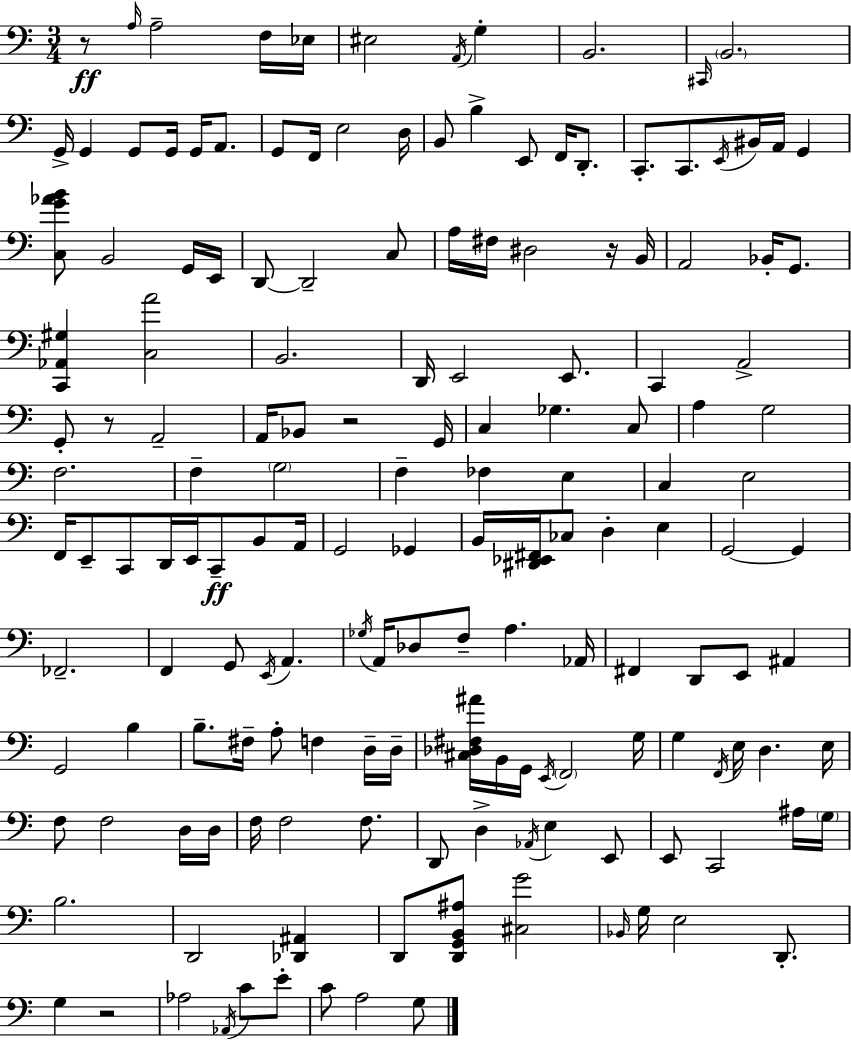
R/e {A3/s} A3/h F3/s Eb3/s E#3/h {A2/s} G3/q B2/h. {C#2/s} B2/h. G2/s G2/q G2/e G2/s G2/s A2/e. G2/e F2/s E3/h D3/s B2/e B3/q E2/e F2/s D2/e. C2/e. C2/e. {E2/s} B#2/s A2/s G2/q [C3,G4,Ab4,B4]/e B2/h G2/s E2/s D2/e D2/h C3/e A3/s F#3/s D#3/h R/s B2/s A2/h Bb2/s G2/e. [C2,Ab2,G#3]/q [C3,A4]/h B2/h. D2/s E2/h E2/e. C2/q A2/h G2/e R/e A2/h A2/s Bb2/e R/h G2/s C3/q Gb3/q. C3/e A3/q G3/h F3/h. F3/q G3/h F3/q Fb3/q E3/q C3/q E3/h F2/s E2/e C2/e D2/s E2/s C2/e B2/e A2/s G2/h Gb2/q B2/s [D#2,Eb2,F#2]/s Cb3/e D3/q E3/q G2/h G2/q Fb2/h. F2/q G2/e {E2/s} A2/q. {Gb3/s} A2/s Db3/e F3/e A3/q. Ab2/s F#2/q D2/e E2/e A#2/q G2/h B3/q B3/e. F#3/s A3/e F3/q D3/s D3/s [C#3,Db3,F#3,A#4]/s B2/s G2/s {E2/s} F2/h G3/s G3/q {F2/s} E3/s D3/q. E3/s F3/e F3/h D3/s D3/s F3/s F3/h F3/e. D2/e D3/q {Ab2/s} E3/q E2/e E2/e C2/h A#3/s G3/s B3/h. D2/h [Db2,A#2]/q D2/e [D2,G2,B2,A#3]/e [C#3,G4]/h {Bb2/s} G3/s E3/h D2/e. G3/q R/h Ab3/h {Ab2/s} C4/e E4/e C4/e A3/h G3/e